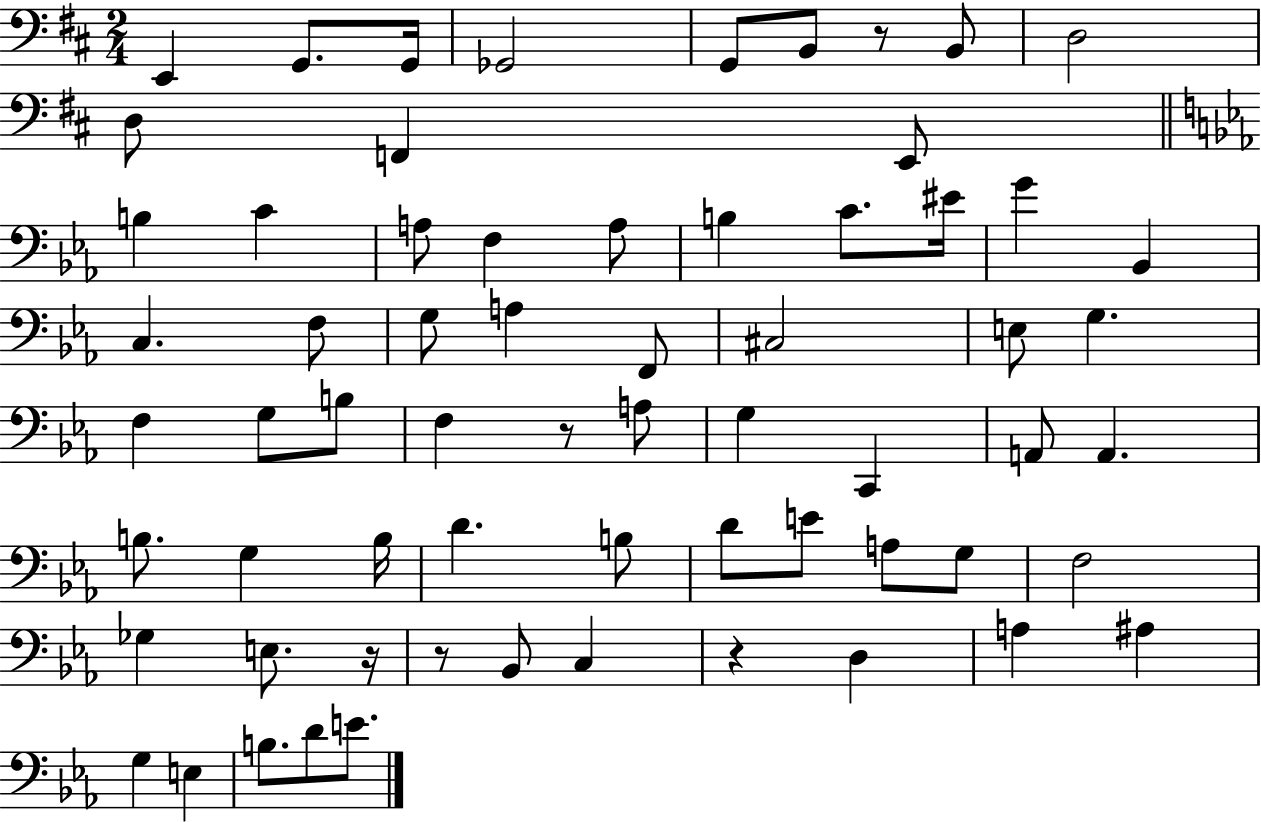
E2/q G2/e. G2/s Gb2/h G2/e B2/e R/e B2/e D3/h D3/e F2/q E2/e B3/q C4/q A3/e F3/q A3/e B3/q C4/e. E#4/s G4/q Bb2/q C3/q. F3/e G3/e A3/q F2/e C#3/h E3/e G3/q. F3/q G3/e B3/e F3/q R/e A3/e G3/q C2/q A2/e A2/q. B3/e. G3/q B3/s D4/q. B3/e D4/e E4/e A3/e G3/e F3/h Gb3/q E3/e. R/s R/e Bb2/e C3/q R/q D3/q A3/q A#3/q G3/q E3/q B3/e. D4/e E4/e.